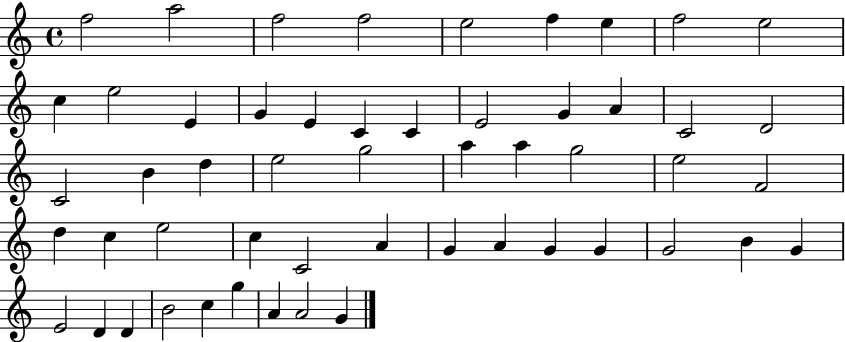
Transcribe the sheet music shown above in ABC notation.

X:1
T:
M:C
L:1/8
K:C
f4 a4 | f4 f4 | e4 f2 e2 | f4 e4 |
c2 e4 E2 | G2 E2 C2 C2 | E4 G2 A2 | C4 D4 |
C4 B2 d2 | e4 g4 | a2 a2 g4 | e4 F4 |
d2 c2 e4 | c2 C4 A2 | G2 A2 G2 G2 | G4 B2 G2 |
E4 D2 D2 | B4 c2 g2 | A2 A4 G2 |]